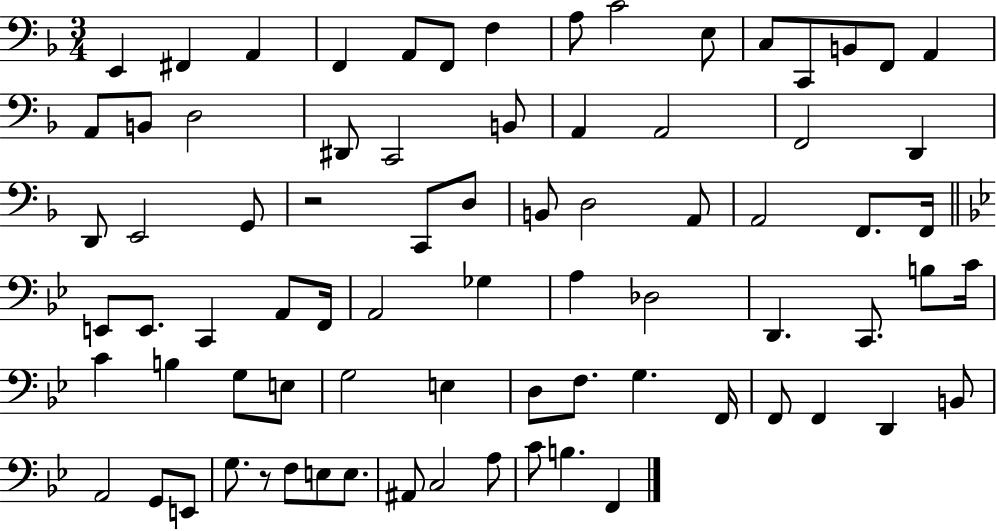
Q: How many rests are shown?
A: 2